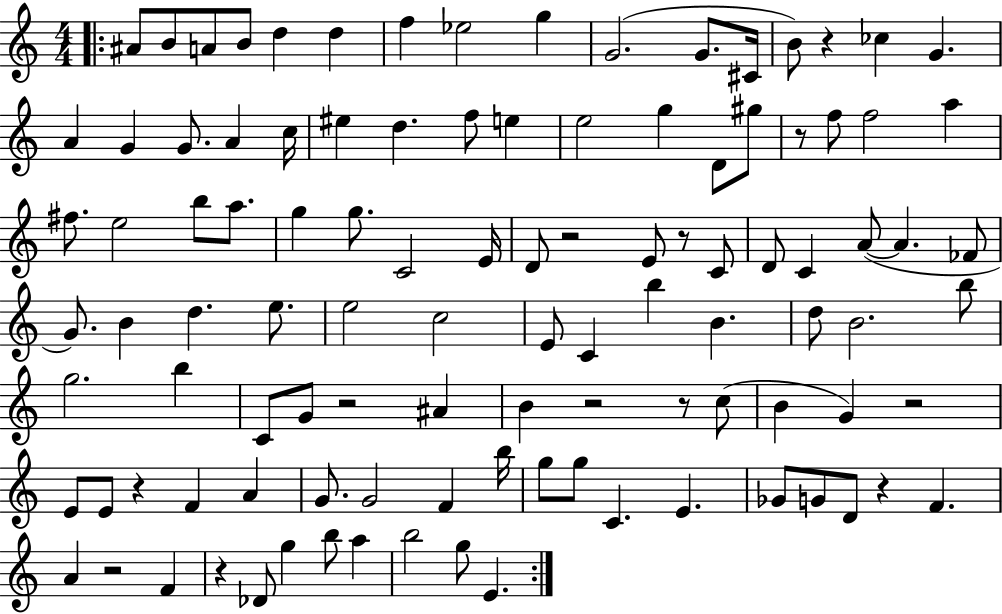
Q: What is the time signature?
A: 4/4